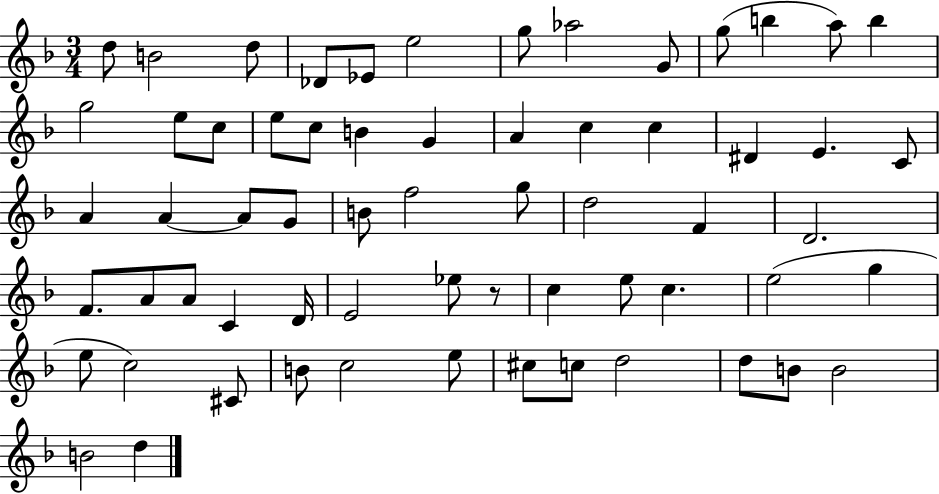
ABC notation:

X:1
T:
M:3/4
L:1/8
K:F
d =B4 d | _D _E =e4 | g _a4 G | (g =b2 a) =b2 |
g4 e c | e c =B2 G2 | A2 c2 c2 | ^D2 E3 C |
A2 A2- A G | =B f4 g | d4 F2 | D6 |
F3/2 A A C2 D/2 | E4 _e z | c2 e c3 | (e4 g2 |
e c4) ^C | =B c4 e | ^c =c d4 | d =B =B4 |
=B4 d2 |]